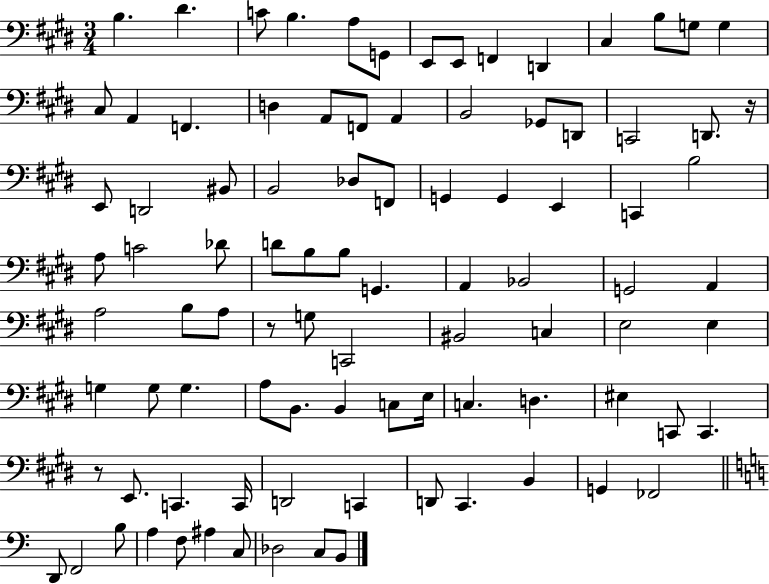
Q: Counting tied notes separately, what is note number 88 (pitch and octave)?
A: Db3